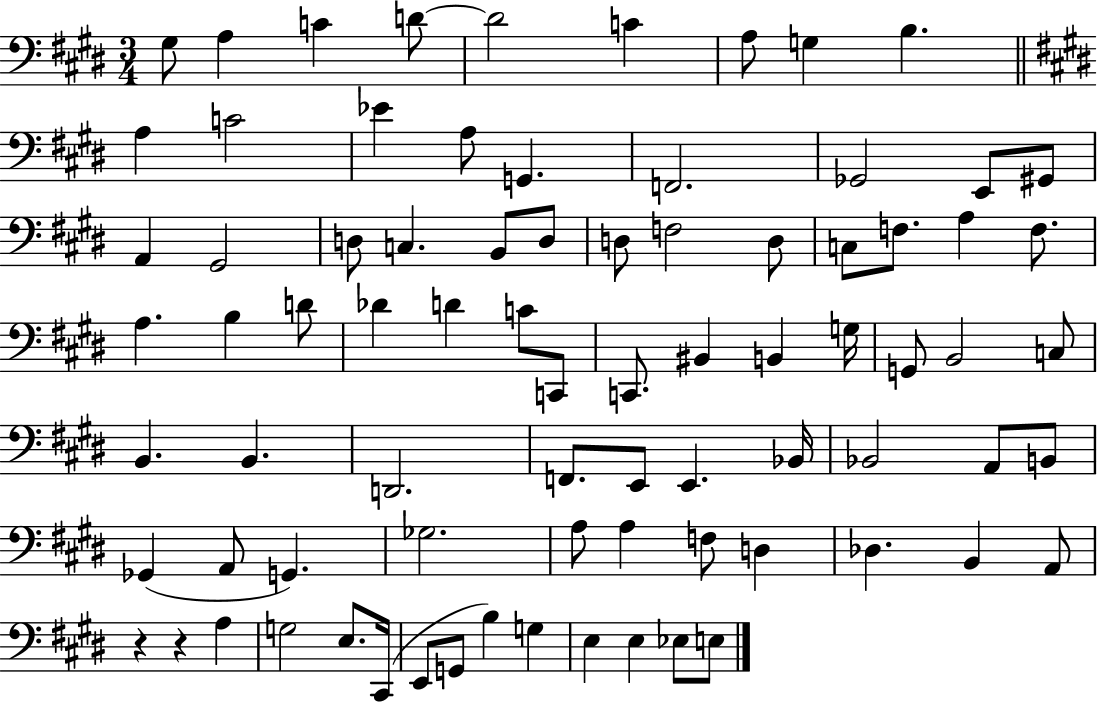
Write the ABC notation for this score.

X:1
T:
M:3/4
L:1/8
K:E clef=bass
G, A,2 =C2 =D- | =D4 =C2 | A, =G,2 B,3 ||
K:E clef=bass
A,2 =C4 | _E2 A, =G,,3 | =F,,6 | _G,,4 E,, ^G,, |
A,,2 G,,4 | =D, =C,3 B,, =D, | =D, =F,4 =D, | =C, =F,3/2 A,2 =F,3/2 |
A,3 B,2 =D | _D2 =D2 =C =C,, | =C,,3/2 ^B,,2 =B,,2 =G,/2 | =G,, B,,4 =C, |
B,,3 B,,3 | =D,,6 | =F,,3/2 E,, E,,3 _B,,/2 | _B,,4 A,, =B,, |
(_G,,2 A,, =G,,3) | _G,6 | A, A,2 =F, =D,2 | _D,3 B,,2 A,, |
z2 z2 A,2 | =G,4 E,3/2 (C,,/2 | E,, =G,, B,2) =G,2 | E,2 E,2 _E, =E, |]